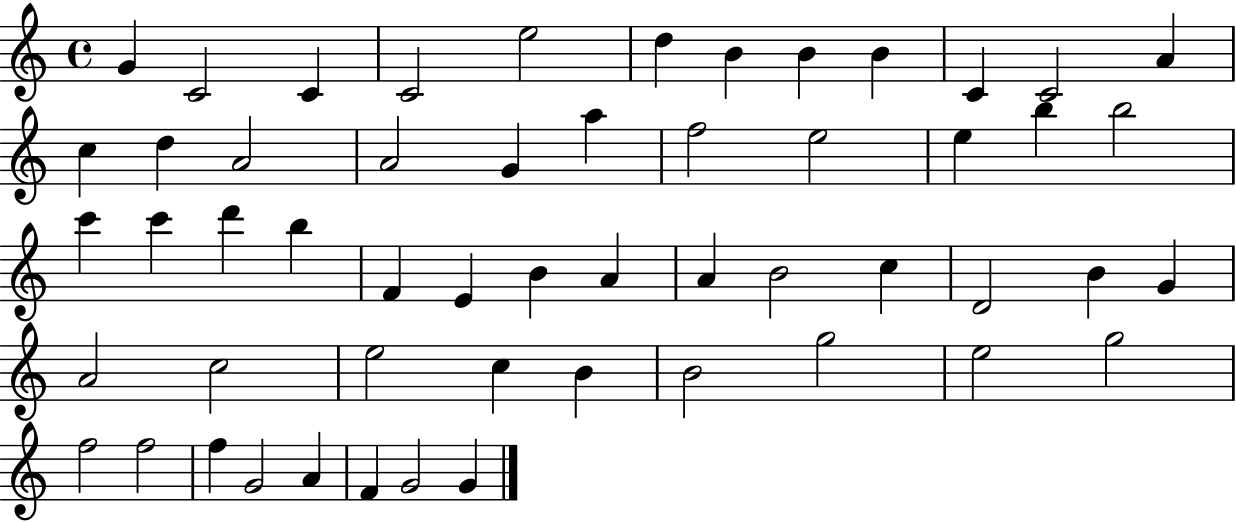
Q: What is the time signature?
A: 4/4